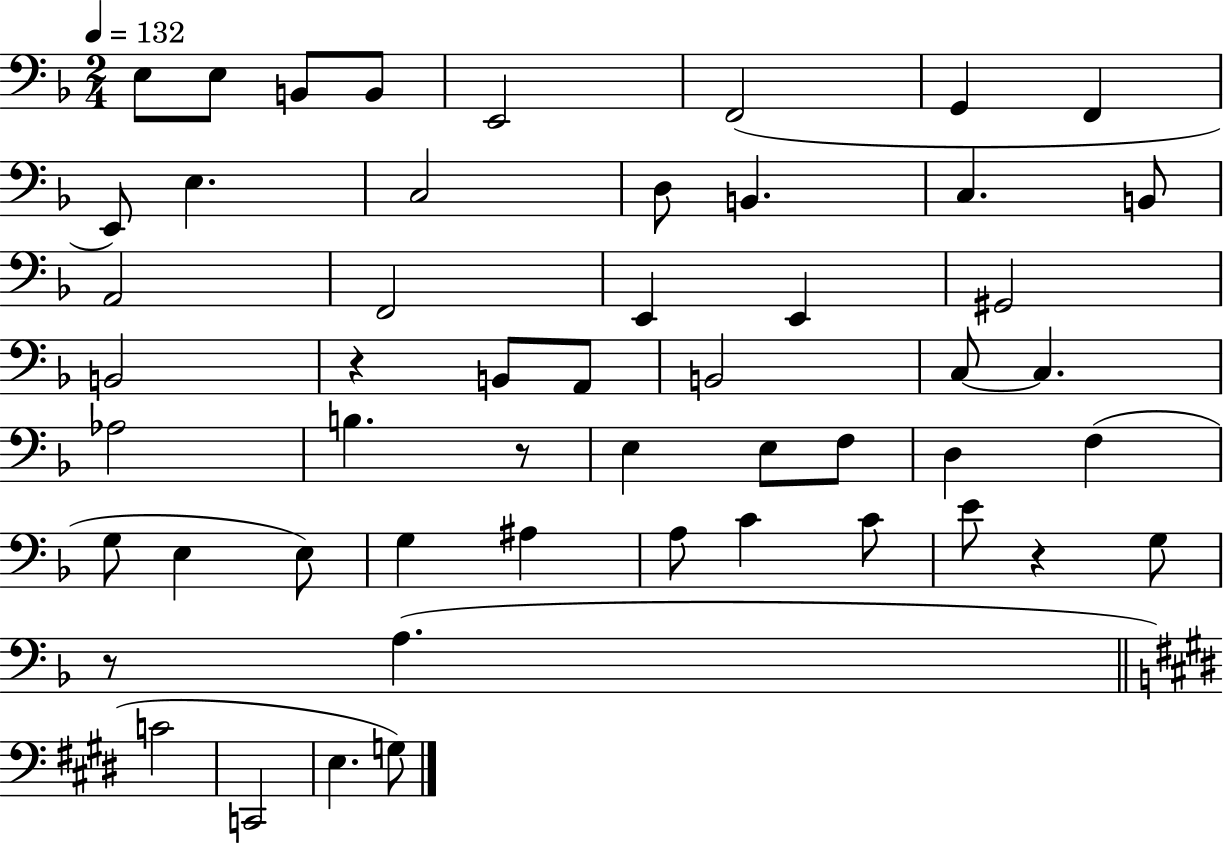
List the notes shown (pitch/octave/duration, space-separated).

E3/e E3/e B2/e B2/e E2/h F2/h G2/q F2/q E2/e E3/q. C3/h D3/e B2/q. C3/q. B2/e A2/h F2/h E2/q E2/q G#2/h B2/h R/q B2/e A2/e B2/h C3/e C3/q. Ab3/h B3/q. R/e E3/q E3/e F3/e D3/q F3/q G3/e E3/q E3/e G3/q A#3/q A3/e C4/q C4/e E4/e R/q G3/e R/e A3/q. C4/h C2/h E3/q. G3/e